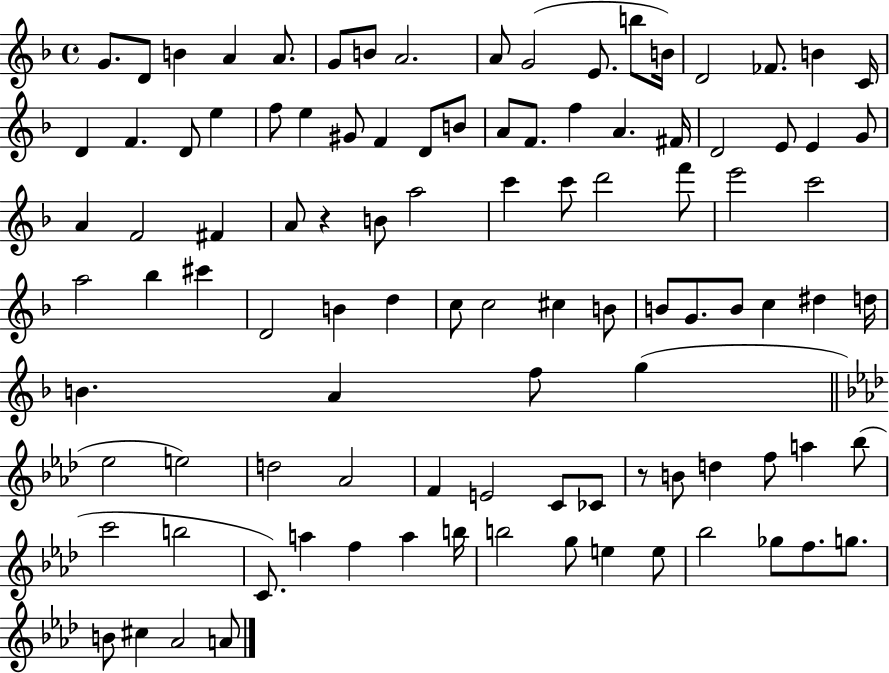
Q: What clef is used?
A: treble